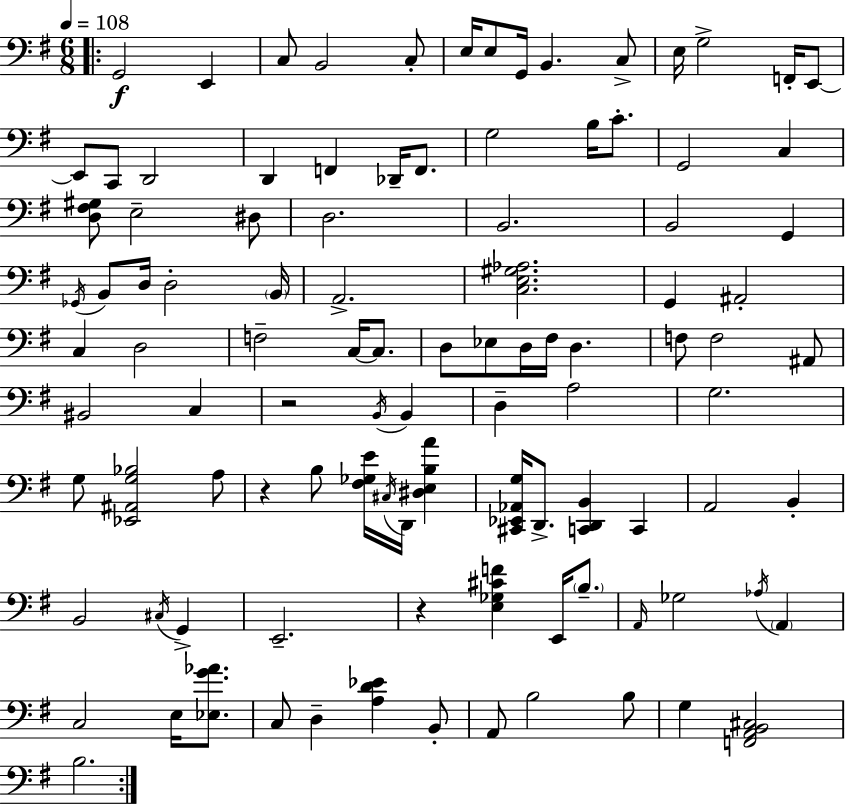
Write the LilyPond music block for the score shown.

{
  \clef bass
  \numericTimeSignature
  \time 6/8
  \key g \major
  \tempo 4 = 108
  \repeat volta 2 { \bar ".|:" g,2\f e,4 | c8 b,2 c8-. | e16 e8 g,16 b,4. c8-> | e16 g2-> f,16-. e,8~ | \break e,8 c,8 d,2 | d,4 f,4 des,16-- f,8. | g2 b16 c'8.-. | g,2 c4 | \break <d fis gis>8 e2-- dis8 | d2. | b,2. | b,2 g,4 | \break \acciaccatura { ges,16 } b,8 d16 d2-. \parenthesize b,16 | a,2.-> | <c e gis aes>2. | g,4 ais,2-. | \break c4 d2 | f2-- c16~ c8. | d8 ees8 d16 fis16 d4. | f8 f2 ais,8 | \break bis,2 c4 | r2 \acciaccatura { b,16 } b,4 | d4-- a2 | g2. | \break g8 <ees, ais, g bes>2 a8 | r4 b8 <fis ges e'>16 \acciaccatura { cis16 } d,16 <dis e b a'>4 | <cis, ees, aes, g>16 d,8.-> <c, d, b,>4 c,4 | a,2 b,4-. | \break b,2 \acciaccatura { cis16 } g,4-> | e,2.-- | r4 <e ges cis' f'>4 e,16 \parenthesize b8.-- | \grace { a,16 } ges2 \acciaccatura { aes16 } \parenthesize a,4 | \break c2 e16 <ees g' aes'>8. | c8 d4-- <a d' ees'>4 b,8-. | a,8 b2 b8 | g4 <f, a, b, cis>2 | \break b2. | }
}